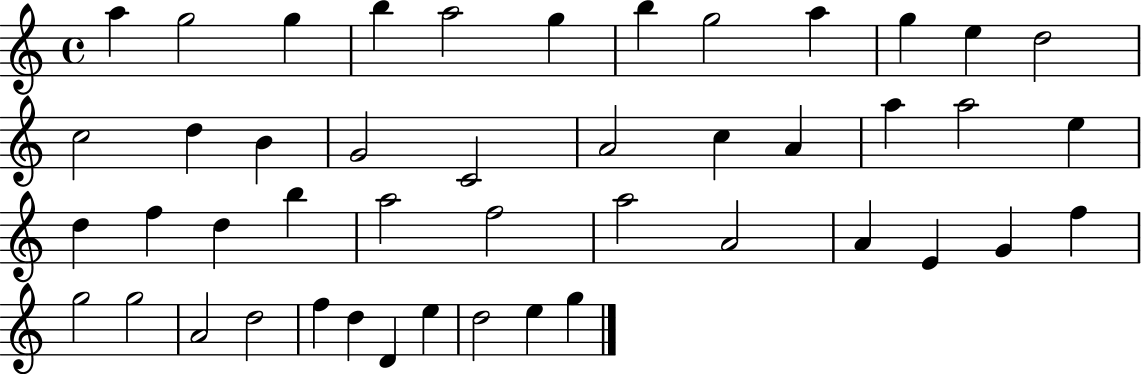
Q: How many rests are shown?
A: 0